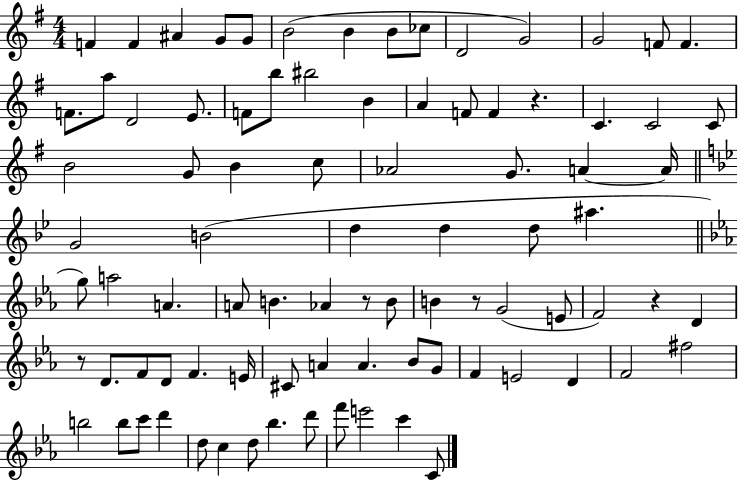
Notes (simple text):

F4/q F4/q A#4/q G4/e G4/e B4/h B4/q B4/e Cb5/e D4/h G4/h G4/h F4/e F4/q. F4/e. A5/e D4/h E4/e. F4/e B5/e B#5/h B4/q A4/q F4/e F4/q R/q. C4/q. C4/h C4/e B4/h G4/e B4/q C5/e Ab4/h G4/e. A4/q A4/s G4/h B4/h D5/q D5/q D5/e A#5/q. G5/e A5/h A4/q. A4/e B4/q. Ab4/q R/e B4/e B4/q R/e G4/h E4/e F4/h R/q D4/q R/e D4/e. F4/e D4/e F4/q. E4/s C#4/e A4/q A4/q. Bb4/e G4/e F4/q E4/h D4/q F4/h F#5/h B5/h B5/e C6/e D6/q D5/e C5/q D5/e Bb5/q. D6/e F6/e E6/h C6/q C4/e